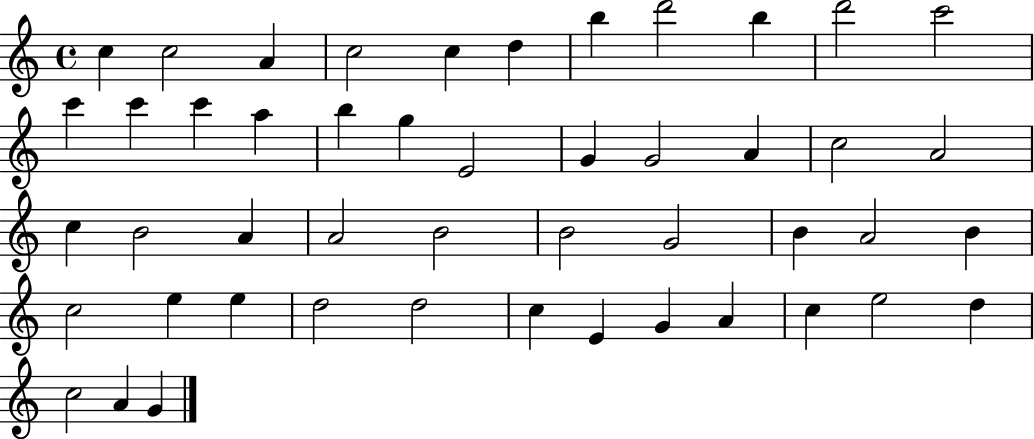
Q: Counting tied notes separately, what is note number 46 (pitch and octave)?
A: C5